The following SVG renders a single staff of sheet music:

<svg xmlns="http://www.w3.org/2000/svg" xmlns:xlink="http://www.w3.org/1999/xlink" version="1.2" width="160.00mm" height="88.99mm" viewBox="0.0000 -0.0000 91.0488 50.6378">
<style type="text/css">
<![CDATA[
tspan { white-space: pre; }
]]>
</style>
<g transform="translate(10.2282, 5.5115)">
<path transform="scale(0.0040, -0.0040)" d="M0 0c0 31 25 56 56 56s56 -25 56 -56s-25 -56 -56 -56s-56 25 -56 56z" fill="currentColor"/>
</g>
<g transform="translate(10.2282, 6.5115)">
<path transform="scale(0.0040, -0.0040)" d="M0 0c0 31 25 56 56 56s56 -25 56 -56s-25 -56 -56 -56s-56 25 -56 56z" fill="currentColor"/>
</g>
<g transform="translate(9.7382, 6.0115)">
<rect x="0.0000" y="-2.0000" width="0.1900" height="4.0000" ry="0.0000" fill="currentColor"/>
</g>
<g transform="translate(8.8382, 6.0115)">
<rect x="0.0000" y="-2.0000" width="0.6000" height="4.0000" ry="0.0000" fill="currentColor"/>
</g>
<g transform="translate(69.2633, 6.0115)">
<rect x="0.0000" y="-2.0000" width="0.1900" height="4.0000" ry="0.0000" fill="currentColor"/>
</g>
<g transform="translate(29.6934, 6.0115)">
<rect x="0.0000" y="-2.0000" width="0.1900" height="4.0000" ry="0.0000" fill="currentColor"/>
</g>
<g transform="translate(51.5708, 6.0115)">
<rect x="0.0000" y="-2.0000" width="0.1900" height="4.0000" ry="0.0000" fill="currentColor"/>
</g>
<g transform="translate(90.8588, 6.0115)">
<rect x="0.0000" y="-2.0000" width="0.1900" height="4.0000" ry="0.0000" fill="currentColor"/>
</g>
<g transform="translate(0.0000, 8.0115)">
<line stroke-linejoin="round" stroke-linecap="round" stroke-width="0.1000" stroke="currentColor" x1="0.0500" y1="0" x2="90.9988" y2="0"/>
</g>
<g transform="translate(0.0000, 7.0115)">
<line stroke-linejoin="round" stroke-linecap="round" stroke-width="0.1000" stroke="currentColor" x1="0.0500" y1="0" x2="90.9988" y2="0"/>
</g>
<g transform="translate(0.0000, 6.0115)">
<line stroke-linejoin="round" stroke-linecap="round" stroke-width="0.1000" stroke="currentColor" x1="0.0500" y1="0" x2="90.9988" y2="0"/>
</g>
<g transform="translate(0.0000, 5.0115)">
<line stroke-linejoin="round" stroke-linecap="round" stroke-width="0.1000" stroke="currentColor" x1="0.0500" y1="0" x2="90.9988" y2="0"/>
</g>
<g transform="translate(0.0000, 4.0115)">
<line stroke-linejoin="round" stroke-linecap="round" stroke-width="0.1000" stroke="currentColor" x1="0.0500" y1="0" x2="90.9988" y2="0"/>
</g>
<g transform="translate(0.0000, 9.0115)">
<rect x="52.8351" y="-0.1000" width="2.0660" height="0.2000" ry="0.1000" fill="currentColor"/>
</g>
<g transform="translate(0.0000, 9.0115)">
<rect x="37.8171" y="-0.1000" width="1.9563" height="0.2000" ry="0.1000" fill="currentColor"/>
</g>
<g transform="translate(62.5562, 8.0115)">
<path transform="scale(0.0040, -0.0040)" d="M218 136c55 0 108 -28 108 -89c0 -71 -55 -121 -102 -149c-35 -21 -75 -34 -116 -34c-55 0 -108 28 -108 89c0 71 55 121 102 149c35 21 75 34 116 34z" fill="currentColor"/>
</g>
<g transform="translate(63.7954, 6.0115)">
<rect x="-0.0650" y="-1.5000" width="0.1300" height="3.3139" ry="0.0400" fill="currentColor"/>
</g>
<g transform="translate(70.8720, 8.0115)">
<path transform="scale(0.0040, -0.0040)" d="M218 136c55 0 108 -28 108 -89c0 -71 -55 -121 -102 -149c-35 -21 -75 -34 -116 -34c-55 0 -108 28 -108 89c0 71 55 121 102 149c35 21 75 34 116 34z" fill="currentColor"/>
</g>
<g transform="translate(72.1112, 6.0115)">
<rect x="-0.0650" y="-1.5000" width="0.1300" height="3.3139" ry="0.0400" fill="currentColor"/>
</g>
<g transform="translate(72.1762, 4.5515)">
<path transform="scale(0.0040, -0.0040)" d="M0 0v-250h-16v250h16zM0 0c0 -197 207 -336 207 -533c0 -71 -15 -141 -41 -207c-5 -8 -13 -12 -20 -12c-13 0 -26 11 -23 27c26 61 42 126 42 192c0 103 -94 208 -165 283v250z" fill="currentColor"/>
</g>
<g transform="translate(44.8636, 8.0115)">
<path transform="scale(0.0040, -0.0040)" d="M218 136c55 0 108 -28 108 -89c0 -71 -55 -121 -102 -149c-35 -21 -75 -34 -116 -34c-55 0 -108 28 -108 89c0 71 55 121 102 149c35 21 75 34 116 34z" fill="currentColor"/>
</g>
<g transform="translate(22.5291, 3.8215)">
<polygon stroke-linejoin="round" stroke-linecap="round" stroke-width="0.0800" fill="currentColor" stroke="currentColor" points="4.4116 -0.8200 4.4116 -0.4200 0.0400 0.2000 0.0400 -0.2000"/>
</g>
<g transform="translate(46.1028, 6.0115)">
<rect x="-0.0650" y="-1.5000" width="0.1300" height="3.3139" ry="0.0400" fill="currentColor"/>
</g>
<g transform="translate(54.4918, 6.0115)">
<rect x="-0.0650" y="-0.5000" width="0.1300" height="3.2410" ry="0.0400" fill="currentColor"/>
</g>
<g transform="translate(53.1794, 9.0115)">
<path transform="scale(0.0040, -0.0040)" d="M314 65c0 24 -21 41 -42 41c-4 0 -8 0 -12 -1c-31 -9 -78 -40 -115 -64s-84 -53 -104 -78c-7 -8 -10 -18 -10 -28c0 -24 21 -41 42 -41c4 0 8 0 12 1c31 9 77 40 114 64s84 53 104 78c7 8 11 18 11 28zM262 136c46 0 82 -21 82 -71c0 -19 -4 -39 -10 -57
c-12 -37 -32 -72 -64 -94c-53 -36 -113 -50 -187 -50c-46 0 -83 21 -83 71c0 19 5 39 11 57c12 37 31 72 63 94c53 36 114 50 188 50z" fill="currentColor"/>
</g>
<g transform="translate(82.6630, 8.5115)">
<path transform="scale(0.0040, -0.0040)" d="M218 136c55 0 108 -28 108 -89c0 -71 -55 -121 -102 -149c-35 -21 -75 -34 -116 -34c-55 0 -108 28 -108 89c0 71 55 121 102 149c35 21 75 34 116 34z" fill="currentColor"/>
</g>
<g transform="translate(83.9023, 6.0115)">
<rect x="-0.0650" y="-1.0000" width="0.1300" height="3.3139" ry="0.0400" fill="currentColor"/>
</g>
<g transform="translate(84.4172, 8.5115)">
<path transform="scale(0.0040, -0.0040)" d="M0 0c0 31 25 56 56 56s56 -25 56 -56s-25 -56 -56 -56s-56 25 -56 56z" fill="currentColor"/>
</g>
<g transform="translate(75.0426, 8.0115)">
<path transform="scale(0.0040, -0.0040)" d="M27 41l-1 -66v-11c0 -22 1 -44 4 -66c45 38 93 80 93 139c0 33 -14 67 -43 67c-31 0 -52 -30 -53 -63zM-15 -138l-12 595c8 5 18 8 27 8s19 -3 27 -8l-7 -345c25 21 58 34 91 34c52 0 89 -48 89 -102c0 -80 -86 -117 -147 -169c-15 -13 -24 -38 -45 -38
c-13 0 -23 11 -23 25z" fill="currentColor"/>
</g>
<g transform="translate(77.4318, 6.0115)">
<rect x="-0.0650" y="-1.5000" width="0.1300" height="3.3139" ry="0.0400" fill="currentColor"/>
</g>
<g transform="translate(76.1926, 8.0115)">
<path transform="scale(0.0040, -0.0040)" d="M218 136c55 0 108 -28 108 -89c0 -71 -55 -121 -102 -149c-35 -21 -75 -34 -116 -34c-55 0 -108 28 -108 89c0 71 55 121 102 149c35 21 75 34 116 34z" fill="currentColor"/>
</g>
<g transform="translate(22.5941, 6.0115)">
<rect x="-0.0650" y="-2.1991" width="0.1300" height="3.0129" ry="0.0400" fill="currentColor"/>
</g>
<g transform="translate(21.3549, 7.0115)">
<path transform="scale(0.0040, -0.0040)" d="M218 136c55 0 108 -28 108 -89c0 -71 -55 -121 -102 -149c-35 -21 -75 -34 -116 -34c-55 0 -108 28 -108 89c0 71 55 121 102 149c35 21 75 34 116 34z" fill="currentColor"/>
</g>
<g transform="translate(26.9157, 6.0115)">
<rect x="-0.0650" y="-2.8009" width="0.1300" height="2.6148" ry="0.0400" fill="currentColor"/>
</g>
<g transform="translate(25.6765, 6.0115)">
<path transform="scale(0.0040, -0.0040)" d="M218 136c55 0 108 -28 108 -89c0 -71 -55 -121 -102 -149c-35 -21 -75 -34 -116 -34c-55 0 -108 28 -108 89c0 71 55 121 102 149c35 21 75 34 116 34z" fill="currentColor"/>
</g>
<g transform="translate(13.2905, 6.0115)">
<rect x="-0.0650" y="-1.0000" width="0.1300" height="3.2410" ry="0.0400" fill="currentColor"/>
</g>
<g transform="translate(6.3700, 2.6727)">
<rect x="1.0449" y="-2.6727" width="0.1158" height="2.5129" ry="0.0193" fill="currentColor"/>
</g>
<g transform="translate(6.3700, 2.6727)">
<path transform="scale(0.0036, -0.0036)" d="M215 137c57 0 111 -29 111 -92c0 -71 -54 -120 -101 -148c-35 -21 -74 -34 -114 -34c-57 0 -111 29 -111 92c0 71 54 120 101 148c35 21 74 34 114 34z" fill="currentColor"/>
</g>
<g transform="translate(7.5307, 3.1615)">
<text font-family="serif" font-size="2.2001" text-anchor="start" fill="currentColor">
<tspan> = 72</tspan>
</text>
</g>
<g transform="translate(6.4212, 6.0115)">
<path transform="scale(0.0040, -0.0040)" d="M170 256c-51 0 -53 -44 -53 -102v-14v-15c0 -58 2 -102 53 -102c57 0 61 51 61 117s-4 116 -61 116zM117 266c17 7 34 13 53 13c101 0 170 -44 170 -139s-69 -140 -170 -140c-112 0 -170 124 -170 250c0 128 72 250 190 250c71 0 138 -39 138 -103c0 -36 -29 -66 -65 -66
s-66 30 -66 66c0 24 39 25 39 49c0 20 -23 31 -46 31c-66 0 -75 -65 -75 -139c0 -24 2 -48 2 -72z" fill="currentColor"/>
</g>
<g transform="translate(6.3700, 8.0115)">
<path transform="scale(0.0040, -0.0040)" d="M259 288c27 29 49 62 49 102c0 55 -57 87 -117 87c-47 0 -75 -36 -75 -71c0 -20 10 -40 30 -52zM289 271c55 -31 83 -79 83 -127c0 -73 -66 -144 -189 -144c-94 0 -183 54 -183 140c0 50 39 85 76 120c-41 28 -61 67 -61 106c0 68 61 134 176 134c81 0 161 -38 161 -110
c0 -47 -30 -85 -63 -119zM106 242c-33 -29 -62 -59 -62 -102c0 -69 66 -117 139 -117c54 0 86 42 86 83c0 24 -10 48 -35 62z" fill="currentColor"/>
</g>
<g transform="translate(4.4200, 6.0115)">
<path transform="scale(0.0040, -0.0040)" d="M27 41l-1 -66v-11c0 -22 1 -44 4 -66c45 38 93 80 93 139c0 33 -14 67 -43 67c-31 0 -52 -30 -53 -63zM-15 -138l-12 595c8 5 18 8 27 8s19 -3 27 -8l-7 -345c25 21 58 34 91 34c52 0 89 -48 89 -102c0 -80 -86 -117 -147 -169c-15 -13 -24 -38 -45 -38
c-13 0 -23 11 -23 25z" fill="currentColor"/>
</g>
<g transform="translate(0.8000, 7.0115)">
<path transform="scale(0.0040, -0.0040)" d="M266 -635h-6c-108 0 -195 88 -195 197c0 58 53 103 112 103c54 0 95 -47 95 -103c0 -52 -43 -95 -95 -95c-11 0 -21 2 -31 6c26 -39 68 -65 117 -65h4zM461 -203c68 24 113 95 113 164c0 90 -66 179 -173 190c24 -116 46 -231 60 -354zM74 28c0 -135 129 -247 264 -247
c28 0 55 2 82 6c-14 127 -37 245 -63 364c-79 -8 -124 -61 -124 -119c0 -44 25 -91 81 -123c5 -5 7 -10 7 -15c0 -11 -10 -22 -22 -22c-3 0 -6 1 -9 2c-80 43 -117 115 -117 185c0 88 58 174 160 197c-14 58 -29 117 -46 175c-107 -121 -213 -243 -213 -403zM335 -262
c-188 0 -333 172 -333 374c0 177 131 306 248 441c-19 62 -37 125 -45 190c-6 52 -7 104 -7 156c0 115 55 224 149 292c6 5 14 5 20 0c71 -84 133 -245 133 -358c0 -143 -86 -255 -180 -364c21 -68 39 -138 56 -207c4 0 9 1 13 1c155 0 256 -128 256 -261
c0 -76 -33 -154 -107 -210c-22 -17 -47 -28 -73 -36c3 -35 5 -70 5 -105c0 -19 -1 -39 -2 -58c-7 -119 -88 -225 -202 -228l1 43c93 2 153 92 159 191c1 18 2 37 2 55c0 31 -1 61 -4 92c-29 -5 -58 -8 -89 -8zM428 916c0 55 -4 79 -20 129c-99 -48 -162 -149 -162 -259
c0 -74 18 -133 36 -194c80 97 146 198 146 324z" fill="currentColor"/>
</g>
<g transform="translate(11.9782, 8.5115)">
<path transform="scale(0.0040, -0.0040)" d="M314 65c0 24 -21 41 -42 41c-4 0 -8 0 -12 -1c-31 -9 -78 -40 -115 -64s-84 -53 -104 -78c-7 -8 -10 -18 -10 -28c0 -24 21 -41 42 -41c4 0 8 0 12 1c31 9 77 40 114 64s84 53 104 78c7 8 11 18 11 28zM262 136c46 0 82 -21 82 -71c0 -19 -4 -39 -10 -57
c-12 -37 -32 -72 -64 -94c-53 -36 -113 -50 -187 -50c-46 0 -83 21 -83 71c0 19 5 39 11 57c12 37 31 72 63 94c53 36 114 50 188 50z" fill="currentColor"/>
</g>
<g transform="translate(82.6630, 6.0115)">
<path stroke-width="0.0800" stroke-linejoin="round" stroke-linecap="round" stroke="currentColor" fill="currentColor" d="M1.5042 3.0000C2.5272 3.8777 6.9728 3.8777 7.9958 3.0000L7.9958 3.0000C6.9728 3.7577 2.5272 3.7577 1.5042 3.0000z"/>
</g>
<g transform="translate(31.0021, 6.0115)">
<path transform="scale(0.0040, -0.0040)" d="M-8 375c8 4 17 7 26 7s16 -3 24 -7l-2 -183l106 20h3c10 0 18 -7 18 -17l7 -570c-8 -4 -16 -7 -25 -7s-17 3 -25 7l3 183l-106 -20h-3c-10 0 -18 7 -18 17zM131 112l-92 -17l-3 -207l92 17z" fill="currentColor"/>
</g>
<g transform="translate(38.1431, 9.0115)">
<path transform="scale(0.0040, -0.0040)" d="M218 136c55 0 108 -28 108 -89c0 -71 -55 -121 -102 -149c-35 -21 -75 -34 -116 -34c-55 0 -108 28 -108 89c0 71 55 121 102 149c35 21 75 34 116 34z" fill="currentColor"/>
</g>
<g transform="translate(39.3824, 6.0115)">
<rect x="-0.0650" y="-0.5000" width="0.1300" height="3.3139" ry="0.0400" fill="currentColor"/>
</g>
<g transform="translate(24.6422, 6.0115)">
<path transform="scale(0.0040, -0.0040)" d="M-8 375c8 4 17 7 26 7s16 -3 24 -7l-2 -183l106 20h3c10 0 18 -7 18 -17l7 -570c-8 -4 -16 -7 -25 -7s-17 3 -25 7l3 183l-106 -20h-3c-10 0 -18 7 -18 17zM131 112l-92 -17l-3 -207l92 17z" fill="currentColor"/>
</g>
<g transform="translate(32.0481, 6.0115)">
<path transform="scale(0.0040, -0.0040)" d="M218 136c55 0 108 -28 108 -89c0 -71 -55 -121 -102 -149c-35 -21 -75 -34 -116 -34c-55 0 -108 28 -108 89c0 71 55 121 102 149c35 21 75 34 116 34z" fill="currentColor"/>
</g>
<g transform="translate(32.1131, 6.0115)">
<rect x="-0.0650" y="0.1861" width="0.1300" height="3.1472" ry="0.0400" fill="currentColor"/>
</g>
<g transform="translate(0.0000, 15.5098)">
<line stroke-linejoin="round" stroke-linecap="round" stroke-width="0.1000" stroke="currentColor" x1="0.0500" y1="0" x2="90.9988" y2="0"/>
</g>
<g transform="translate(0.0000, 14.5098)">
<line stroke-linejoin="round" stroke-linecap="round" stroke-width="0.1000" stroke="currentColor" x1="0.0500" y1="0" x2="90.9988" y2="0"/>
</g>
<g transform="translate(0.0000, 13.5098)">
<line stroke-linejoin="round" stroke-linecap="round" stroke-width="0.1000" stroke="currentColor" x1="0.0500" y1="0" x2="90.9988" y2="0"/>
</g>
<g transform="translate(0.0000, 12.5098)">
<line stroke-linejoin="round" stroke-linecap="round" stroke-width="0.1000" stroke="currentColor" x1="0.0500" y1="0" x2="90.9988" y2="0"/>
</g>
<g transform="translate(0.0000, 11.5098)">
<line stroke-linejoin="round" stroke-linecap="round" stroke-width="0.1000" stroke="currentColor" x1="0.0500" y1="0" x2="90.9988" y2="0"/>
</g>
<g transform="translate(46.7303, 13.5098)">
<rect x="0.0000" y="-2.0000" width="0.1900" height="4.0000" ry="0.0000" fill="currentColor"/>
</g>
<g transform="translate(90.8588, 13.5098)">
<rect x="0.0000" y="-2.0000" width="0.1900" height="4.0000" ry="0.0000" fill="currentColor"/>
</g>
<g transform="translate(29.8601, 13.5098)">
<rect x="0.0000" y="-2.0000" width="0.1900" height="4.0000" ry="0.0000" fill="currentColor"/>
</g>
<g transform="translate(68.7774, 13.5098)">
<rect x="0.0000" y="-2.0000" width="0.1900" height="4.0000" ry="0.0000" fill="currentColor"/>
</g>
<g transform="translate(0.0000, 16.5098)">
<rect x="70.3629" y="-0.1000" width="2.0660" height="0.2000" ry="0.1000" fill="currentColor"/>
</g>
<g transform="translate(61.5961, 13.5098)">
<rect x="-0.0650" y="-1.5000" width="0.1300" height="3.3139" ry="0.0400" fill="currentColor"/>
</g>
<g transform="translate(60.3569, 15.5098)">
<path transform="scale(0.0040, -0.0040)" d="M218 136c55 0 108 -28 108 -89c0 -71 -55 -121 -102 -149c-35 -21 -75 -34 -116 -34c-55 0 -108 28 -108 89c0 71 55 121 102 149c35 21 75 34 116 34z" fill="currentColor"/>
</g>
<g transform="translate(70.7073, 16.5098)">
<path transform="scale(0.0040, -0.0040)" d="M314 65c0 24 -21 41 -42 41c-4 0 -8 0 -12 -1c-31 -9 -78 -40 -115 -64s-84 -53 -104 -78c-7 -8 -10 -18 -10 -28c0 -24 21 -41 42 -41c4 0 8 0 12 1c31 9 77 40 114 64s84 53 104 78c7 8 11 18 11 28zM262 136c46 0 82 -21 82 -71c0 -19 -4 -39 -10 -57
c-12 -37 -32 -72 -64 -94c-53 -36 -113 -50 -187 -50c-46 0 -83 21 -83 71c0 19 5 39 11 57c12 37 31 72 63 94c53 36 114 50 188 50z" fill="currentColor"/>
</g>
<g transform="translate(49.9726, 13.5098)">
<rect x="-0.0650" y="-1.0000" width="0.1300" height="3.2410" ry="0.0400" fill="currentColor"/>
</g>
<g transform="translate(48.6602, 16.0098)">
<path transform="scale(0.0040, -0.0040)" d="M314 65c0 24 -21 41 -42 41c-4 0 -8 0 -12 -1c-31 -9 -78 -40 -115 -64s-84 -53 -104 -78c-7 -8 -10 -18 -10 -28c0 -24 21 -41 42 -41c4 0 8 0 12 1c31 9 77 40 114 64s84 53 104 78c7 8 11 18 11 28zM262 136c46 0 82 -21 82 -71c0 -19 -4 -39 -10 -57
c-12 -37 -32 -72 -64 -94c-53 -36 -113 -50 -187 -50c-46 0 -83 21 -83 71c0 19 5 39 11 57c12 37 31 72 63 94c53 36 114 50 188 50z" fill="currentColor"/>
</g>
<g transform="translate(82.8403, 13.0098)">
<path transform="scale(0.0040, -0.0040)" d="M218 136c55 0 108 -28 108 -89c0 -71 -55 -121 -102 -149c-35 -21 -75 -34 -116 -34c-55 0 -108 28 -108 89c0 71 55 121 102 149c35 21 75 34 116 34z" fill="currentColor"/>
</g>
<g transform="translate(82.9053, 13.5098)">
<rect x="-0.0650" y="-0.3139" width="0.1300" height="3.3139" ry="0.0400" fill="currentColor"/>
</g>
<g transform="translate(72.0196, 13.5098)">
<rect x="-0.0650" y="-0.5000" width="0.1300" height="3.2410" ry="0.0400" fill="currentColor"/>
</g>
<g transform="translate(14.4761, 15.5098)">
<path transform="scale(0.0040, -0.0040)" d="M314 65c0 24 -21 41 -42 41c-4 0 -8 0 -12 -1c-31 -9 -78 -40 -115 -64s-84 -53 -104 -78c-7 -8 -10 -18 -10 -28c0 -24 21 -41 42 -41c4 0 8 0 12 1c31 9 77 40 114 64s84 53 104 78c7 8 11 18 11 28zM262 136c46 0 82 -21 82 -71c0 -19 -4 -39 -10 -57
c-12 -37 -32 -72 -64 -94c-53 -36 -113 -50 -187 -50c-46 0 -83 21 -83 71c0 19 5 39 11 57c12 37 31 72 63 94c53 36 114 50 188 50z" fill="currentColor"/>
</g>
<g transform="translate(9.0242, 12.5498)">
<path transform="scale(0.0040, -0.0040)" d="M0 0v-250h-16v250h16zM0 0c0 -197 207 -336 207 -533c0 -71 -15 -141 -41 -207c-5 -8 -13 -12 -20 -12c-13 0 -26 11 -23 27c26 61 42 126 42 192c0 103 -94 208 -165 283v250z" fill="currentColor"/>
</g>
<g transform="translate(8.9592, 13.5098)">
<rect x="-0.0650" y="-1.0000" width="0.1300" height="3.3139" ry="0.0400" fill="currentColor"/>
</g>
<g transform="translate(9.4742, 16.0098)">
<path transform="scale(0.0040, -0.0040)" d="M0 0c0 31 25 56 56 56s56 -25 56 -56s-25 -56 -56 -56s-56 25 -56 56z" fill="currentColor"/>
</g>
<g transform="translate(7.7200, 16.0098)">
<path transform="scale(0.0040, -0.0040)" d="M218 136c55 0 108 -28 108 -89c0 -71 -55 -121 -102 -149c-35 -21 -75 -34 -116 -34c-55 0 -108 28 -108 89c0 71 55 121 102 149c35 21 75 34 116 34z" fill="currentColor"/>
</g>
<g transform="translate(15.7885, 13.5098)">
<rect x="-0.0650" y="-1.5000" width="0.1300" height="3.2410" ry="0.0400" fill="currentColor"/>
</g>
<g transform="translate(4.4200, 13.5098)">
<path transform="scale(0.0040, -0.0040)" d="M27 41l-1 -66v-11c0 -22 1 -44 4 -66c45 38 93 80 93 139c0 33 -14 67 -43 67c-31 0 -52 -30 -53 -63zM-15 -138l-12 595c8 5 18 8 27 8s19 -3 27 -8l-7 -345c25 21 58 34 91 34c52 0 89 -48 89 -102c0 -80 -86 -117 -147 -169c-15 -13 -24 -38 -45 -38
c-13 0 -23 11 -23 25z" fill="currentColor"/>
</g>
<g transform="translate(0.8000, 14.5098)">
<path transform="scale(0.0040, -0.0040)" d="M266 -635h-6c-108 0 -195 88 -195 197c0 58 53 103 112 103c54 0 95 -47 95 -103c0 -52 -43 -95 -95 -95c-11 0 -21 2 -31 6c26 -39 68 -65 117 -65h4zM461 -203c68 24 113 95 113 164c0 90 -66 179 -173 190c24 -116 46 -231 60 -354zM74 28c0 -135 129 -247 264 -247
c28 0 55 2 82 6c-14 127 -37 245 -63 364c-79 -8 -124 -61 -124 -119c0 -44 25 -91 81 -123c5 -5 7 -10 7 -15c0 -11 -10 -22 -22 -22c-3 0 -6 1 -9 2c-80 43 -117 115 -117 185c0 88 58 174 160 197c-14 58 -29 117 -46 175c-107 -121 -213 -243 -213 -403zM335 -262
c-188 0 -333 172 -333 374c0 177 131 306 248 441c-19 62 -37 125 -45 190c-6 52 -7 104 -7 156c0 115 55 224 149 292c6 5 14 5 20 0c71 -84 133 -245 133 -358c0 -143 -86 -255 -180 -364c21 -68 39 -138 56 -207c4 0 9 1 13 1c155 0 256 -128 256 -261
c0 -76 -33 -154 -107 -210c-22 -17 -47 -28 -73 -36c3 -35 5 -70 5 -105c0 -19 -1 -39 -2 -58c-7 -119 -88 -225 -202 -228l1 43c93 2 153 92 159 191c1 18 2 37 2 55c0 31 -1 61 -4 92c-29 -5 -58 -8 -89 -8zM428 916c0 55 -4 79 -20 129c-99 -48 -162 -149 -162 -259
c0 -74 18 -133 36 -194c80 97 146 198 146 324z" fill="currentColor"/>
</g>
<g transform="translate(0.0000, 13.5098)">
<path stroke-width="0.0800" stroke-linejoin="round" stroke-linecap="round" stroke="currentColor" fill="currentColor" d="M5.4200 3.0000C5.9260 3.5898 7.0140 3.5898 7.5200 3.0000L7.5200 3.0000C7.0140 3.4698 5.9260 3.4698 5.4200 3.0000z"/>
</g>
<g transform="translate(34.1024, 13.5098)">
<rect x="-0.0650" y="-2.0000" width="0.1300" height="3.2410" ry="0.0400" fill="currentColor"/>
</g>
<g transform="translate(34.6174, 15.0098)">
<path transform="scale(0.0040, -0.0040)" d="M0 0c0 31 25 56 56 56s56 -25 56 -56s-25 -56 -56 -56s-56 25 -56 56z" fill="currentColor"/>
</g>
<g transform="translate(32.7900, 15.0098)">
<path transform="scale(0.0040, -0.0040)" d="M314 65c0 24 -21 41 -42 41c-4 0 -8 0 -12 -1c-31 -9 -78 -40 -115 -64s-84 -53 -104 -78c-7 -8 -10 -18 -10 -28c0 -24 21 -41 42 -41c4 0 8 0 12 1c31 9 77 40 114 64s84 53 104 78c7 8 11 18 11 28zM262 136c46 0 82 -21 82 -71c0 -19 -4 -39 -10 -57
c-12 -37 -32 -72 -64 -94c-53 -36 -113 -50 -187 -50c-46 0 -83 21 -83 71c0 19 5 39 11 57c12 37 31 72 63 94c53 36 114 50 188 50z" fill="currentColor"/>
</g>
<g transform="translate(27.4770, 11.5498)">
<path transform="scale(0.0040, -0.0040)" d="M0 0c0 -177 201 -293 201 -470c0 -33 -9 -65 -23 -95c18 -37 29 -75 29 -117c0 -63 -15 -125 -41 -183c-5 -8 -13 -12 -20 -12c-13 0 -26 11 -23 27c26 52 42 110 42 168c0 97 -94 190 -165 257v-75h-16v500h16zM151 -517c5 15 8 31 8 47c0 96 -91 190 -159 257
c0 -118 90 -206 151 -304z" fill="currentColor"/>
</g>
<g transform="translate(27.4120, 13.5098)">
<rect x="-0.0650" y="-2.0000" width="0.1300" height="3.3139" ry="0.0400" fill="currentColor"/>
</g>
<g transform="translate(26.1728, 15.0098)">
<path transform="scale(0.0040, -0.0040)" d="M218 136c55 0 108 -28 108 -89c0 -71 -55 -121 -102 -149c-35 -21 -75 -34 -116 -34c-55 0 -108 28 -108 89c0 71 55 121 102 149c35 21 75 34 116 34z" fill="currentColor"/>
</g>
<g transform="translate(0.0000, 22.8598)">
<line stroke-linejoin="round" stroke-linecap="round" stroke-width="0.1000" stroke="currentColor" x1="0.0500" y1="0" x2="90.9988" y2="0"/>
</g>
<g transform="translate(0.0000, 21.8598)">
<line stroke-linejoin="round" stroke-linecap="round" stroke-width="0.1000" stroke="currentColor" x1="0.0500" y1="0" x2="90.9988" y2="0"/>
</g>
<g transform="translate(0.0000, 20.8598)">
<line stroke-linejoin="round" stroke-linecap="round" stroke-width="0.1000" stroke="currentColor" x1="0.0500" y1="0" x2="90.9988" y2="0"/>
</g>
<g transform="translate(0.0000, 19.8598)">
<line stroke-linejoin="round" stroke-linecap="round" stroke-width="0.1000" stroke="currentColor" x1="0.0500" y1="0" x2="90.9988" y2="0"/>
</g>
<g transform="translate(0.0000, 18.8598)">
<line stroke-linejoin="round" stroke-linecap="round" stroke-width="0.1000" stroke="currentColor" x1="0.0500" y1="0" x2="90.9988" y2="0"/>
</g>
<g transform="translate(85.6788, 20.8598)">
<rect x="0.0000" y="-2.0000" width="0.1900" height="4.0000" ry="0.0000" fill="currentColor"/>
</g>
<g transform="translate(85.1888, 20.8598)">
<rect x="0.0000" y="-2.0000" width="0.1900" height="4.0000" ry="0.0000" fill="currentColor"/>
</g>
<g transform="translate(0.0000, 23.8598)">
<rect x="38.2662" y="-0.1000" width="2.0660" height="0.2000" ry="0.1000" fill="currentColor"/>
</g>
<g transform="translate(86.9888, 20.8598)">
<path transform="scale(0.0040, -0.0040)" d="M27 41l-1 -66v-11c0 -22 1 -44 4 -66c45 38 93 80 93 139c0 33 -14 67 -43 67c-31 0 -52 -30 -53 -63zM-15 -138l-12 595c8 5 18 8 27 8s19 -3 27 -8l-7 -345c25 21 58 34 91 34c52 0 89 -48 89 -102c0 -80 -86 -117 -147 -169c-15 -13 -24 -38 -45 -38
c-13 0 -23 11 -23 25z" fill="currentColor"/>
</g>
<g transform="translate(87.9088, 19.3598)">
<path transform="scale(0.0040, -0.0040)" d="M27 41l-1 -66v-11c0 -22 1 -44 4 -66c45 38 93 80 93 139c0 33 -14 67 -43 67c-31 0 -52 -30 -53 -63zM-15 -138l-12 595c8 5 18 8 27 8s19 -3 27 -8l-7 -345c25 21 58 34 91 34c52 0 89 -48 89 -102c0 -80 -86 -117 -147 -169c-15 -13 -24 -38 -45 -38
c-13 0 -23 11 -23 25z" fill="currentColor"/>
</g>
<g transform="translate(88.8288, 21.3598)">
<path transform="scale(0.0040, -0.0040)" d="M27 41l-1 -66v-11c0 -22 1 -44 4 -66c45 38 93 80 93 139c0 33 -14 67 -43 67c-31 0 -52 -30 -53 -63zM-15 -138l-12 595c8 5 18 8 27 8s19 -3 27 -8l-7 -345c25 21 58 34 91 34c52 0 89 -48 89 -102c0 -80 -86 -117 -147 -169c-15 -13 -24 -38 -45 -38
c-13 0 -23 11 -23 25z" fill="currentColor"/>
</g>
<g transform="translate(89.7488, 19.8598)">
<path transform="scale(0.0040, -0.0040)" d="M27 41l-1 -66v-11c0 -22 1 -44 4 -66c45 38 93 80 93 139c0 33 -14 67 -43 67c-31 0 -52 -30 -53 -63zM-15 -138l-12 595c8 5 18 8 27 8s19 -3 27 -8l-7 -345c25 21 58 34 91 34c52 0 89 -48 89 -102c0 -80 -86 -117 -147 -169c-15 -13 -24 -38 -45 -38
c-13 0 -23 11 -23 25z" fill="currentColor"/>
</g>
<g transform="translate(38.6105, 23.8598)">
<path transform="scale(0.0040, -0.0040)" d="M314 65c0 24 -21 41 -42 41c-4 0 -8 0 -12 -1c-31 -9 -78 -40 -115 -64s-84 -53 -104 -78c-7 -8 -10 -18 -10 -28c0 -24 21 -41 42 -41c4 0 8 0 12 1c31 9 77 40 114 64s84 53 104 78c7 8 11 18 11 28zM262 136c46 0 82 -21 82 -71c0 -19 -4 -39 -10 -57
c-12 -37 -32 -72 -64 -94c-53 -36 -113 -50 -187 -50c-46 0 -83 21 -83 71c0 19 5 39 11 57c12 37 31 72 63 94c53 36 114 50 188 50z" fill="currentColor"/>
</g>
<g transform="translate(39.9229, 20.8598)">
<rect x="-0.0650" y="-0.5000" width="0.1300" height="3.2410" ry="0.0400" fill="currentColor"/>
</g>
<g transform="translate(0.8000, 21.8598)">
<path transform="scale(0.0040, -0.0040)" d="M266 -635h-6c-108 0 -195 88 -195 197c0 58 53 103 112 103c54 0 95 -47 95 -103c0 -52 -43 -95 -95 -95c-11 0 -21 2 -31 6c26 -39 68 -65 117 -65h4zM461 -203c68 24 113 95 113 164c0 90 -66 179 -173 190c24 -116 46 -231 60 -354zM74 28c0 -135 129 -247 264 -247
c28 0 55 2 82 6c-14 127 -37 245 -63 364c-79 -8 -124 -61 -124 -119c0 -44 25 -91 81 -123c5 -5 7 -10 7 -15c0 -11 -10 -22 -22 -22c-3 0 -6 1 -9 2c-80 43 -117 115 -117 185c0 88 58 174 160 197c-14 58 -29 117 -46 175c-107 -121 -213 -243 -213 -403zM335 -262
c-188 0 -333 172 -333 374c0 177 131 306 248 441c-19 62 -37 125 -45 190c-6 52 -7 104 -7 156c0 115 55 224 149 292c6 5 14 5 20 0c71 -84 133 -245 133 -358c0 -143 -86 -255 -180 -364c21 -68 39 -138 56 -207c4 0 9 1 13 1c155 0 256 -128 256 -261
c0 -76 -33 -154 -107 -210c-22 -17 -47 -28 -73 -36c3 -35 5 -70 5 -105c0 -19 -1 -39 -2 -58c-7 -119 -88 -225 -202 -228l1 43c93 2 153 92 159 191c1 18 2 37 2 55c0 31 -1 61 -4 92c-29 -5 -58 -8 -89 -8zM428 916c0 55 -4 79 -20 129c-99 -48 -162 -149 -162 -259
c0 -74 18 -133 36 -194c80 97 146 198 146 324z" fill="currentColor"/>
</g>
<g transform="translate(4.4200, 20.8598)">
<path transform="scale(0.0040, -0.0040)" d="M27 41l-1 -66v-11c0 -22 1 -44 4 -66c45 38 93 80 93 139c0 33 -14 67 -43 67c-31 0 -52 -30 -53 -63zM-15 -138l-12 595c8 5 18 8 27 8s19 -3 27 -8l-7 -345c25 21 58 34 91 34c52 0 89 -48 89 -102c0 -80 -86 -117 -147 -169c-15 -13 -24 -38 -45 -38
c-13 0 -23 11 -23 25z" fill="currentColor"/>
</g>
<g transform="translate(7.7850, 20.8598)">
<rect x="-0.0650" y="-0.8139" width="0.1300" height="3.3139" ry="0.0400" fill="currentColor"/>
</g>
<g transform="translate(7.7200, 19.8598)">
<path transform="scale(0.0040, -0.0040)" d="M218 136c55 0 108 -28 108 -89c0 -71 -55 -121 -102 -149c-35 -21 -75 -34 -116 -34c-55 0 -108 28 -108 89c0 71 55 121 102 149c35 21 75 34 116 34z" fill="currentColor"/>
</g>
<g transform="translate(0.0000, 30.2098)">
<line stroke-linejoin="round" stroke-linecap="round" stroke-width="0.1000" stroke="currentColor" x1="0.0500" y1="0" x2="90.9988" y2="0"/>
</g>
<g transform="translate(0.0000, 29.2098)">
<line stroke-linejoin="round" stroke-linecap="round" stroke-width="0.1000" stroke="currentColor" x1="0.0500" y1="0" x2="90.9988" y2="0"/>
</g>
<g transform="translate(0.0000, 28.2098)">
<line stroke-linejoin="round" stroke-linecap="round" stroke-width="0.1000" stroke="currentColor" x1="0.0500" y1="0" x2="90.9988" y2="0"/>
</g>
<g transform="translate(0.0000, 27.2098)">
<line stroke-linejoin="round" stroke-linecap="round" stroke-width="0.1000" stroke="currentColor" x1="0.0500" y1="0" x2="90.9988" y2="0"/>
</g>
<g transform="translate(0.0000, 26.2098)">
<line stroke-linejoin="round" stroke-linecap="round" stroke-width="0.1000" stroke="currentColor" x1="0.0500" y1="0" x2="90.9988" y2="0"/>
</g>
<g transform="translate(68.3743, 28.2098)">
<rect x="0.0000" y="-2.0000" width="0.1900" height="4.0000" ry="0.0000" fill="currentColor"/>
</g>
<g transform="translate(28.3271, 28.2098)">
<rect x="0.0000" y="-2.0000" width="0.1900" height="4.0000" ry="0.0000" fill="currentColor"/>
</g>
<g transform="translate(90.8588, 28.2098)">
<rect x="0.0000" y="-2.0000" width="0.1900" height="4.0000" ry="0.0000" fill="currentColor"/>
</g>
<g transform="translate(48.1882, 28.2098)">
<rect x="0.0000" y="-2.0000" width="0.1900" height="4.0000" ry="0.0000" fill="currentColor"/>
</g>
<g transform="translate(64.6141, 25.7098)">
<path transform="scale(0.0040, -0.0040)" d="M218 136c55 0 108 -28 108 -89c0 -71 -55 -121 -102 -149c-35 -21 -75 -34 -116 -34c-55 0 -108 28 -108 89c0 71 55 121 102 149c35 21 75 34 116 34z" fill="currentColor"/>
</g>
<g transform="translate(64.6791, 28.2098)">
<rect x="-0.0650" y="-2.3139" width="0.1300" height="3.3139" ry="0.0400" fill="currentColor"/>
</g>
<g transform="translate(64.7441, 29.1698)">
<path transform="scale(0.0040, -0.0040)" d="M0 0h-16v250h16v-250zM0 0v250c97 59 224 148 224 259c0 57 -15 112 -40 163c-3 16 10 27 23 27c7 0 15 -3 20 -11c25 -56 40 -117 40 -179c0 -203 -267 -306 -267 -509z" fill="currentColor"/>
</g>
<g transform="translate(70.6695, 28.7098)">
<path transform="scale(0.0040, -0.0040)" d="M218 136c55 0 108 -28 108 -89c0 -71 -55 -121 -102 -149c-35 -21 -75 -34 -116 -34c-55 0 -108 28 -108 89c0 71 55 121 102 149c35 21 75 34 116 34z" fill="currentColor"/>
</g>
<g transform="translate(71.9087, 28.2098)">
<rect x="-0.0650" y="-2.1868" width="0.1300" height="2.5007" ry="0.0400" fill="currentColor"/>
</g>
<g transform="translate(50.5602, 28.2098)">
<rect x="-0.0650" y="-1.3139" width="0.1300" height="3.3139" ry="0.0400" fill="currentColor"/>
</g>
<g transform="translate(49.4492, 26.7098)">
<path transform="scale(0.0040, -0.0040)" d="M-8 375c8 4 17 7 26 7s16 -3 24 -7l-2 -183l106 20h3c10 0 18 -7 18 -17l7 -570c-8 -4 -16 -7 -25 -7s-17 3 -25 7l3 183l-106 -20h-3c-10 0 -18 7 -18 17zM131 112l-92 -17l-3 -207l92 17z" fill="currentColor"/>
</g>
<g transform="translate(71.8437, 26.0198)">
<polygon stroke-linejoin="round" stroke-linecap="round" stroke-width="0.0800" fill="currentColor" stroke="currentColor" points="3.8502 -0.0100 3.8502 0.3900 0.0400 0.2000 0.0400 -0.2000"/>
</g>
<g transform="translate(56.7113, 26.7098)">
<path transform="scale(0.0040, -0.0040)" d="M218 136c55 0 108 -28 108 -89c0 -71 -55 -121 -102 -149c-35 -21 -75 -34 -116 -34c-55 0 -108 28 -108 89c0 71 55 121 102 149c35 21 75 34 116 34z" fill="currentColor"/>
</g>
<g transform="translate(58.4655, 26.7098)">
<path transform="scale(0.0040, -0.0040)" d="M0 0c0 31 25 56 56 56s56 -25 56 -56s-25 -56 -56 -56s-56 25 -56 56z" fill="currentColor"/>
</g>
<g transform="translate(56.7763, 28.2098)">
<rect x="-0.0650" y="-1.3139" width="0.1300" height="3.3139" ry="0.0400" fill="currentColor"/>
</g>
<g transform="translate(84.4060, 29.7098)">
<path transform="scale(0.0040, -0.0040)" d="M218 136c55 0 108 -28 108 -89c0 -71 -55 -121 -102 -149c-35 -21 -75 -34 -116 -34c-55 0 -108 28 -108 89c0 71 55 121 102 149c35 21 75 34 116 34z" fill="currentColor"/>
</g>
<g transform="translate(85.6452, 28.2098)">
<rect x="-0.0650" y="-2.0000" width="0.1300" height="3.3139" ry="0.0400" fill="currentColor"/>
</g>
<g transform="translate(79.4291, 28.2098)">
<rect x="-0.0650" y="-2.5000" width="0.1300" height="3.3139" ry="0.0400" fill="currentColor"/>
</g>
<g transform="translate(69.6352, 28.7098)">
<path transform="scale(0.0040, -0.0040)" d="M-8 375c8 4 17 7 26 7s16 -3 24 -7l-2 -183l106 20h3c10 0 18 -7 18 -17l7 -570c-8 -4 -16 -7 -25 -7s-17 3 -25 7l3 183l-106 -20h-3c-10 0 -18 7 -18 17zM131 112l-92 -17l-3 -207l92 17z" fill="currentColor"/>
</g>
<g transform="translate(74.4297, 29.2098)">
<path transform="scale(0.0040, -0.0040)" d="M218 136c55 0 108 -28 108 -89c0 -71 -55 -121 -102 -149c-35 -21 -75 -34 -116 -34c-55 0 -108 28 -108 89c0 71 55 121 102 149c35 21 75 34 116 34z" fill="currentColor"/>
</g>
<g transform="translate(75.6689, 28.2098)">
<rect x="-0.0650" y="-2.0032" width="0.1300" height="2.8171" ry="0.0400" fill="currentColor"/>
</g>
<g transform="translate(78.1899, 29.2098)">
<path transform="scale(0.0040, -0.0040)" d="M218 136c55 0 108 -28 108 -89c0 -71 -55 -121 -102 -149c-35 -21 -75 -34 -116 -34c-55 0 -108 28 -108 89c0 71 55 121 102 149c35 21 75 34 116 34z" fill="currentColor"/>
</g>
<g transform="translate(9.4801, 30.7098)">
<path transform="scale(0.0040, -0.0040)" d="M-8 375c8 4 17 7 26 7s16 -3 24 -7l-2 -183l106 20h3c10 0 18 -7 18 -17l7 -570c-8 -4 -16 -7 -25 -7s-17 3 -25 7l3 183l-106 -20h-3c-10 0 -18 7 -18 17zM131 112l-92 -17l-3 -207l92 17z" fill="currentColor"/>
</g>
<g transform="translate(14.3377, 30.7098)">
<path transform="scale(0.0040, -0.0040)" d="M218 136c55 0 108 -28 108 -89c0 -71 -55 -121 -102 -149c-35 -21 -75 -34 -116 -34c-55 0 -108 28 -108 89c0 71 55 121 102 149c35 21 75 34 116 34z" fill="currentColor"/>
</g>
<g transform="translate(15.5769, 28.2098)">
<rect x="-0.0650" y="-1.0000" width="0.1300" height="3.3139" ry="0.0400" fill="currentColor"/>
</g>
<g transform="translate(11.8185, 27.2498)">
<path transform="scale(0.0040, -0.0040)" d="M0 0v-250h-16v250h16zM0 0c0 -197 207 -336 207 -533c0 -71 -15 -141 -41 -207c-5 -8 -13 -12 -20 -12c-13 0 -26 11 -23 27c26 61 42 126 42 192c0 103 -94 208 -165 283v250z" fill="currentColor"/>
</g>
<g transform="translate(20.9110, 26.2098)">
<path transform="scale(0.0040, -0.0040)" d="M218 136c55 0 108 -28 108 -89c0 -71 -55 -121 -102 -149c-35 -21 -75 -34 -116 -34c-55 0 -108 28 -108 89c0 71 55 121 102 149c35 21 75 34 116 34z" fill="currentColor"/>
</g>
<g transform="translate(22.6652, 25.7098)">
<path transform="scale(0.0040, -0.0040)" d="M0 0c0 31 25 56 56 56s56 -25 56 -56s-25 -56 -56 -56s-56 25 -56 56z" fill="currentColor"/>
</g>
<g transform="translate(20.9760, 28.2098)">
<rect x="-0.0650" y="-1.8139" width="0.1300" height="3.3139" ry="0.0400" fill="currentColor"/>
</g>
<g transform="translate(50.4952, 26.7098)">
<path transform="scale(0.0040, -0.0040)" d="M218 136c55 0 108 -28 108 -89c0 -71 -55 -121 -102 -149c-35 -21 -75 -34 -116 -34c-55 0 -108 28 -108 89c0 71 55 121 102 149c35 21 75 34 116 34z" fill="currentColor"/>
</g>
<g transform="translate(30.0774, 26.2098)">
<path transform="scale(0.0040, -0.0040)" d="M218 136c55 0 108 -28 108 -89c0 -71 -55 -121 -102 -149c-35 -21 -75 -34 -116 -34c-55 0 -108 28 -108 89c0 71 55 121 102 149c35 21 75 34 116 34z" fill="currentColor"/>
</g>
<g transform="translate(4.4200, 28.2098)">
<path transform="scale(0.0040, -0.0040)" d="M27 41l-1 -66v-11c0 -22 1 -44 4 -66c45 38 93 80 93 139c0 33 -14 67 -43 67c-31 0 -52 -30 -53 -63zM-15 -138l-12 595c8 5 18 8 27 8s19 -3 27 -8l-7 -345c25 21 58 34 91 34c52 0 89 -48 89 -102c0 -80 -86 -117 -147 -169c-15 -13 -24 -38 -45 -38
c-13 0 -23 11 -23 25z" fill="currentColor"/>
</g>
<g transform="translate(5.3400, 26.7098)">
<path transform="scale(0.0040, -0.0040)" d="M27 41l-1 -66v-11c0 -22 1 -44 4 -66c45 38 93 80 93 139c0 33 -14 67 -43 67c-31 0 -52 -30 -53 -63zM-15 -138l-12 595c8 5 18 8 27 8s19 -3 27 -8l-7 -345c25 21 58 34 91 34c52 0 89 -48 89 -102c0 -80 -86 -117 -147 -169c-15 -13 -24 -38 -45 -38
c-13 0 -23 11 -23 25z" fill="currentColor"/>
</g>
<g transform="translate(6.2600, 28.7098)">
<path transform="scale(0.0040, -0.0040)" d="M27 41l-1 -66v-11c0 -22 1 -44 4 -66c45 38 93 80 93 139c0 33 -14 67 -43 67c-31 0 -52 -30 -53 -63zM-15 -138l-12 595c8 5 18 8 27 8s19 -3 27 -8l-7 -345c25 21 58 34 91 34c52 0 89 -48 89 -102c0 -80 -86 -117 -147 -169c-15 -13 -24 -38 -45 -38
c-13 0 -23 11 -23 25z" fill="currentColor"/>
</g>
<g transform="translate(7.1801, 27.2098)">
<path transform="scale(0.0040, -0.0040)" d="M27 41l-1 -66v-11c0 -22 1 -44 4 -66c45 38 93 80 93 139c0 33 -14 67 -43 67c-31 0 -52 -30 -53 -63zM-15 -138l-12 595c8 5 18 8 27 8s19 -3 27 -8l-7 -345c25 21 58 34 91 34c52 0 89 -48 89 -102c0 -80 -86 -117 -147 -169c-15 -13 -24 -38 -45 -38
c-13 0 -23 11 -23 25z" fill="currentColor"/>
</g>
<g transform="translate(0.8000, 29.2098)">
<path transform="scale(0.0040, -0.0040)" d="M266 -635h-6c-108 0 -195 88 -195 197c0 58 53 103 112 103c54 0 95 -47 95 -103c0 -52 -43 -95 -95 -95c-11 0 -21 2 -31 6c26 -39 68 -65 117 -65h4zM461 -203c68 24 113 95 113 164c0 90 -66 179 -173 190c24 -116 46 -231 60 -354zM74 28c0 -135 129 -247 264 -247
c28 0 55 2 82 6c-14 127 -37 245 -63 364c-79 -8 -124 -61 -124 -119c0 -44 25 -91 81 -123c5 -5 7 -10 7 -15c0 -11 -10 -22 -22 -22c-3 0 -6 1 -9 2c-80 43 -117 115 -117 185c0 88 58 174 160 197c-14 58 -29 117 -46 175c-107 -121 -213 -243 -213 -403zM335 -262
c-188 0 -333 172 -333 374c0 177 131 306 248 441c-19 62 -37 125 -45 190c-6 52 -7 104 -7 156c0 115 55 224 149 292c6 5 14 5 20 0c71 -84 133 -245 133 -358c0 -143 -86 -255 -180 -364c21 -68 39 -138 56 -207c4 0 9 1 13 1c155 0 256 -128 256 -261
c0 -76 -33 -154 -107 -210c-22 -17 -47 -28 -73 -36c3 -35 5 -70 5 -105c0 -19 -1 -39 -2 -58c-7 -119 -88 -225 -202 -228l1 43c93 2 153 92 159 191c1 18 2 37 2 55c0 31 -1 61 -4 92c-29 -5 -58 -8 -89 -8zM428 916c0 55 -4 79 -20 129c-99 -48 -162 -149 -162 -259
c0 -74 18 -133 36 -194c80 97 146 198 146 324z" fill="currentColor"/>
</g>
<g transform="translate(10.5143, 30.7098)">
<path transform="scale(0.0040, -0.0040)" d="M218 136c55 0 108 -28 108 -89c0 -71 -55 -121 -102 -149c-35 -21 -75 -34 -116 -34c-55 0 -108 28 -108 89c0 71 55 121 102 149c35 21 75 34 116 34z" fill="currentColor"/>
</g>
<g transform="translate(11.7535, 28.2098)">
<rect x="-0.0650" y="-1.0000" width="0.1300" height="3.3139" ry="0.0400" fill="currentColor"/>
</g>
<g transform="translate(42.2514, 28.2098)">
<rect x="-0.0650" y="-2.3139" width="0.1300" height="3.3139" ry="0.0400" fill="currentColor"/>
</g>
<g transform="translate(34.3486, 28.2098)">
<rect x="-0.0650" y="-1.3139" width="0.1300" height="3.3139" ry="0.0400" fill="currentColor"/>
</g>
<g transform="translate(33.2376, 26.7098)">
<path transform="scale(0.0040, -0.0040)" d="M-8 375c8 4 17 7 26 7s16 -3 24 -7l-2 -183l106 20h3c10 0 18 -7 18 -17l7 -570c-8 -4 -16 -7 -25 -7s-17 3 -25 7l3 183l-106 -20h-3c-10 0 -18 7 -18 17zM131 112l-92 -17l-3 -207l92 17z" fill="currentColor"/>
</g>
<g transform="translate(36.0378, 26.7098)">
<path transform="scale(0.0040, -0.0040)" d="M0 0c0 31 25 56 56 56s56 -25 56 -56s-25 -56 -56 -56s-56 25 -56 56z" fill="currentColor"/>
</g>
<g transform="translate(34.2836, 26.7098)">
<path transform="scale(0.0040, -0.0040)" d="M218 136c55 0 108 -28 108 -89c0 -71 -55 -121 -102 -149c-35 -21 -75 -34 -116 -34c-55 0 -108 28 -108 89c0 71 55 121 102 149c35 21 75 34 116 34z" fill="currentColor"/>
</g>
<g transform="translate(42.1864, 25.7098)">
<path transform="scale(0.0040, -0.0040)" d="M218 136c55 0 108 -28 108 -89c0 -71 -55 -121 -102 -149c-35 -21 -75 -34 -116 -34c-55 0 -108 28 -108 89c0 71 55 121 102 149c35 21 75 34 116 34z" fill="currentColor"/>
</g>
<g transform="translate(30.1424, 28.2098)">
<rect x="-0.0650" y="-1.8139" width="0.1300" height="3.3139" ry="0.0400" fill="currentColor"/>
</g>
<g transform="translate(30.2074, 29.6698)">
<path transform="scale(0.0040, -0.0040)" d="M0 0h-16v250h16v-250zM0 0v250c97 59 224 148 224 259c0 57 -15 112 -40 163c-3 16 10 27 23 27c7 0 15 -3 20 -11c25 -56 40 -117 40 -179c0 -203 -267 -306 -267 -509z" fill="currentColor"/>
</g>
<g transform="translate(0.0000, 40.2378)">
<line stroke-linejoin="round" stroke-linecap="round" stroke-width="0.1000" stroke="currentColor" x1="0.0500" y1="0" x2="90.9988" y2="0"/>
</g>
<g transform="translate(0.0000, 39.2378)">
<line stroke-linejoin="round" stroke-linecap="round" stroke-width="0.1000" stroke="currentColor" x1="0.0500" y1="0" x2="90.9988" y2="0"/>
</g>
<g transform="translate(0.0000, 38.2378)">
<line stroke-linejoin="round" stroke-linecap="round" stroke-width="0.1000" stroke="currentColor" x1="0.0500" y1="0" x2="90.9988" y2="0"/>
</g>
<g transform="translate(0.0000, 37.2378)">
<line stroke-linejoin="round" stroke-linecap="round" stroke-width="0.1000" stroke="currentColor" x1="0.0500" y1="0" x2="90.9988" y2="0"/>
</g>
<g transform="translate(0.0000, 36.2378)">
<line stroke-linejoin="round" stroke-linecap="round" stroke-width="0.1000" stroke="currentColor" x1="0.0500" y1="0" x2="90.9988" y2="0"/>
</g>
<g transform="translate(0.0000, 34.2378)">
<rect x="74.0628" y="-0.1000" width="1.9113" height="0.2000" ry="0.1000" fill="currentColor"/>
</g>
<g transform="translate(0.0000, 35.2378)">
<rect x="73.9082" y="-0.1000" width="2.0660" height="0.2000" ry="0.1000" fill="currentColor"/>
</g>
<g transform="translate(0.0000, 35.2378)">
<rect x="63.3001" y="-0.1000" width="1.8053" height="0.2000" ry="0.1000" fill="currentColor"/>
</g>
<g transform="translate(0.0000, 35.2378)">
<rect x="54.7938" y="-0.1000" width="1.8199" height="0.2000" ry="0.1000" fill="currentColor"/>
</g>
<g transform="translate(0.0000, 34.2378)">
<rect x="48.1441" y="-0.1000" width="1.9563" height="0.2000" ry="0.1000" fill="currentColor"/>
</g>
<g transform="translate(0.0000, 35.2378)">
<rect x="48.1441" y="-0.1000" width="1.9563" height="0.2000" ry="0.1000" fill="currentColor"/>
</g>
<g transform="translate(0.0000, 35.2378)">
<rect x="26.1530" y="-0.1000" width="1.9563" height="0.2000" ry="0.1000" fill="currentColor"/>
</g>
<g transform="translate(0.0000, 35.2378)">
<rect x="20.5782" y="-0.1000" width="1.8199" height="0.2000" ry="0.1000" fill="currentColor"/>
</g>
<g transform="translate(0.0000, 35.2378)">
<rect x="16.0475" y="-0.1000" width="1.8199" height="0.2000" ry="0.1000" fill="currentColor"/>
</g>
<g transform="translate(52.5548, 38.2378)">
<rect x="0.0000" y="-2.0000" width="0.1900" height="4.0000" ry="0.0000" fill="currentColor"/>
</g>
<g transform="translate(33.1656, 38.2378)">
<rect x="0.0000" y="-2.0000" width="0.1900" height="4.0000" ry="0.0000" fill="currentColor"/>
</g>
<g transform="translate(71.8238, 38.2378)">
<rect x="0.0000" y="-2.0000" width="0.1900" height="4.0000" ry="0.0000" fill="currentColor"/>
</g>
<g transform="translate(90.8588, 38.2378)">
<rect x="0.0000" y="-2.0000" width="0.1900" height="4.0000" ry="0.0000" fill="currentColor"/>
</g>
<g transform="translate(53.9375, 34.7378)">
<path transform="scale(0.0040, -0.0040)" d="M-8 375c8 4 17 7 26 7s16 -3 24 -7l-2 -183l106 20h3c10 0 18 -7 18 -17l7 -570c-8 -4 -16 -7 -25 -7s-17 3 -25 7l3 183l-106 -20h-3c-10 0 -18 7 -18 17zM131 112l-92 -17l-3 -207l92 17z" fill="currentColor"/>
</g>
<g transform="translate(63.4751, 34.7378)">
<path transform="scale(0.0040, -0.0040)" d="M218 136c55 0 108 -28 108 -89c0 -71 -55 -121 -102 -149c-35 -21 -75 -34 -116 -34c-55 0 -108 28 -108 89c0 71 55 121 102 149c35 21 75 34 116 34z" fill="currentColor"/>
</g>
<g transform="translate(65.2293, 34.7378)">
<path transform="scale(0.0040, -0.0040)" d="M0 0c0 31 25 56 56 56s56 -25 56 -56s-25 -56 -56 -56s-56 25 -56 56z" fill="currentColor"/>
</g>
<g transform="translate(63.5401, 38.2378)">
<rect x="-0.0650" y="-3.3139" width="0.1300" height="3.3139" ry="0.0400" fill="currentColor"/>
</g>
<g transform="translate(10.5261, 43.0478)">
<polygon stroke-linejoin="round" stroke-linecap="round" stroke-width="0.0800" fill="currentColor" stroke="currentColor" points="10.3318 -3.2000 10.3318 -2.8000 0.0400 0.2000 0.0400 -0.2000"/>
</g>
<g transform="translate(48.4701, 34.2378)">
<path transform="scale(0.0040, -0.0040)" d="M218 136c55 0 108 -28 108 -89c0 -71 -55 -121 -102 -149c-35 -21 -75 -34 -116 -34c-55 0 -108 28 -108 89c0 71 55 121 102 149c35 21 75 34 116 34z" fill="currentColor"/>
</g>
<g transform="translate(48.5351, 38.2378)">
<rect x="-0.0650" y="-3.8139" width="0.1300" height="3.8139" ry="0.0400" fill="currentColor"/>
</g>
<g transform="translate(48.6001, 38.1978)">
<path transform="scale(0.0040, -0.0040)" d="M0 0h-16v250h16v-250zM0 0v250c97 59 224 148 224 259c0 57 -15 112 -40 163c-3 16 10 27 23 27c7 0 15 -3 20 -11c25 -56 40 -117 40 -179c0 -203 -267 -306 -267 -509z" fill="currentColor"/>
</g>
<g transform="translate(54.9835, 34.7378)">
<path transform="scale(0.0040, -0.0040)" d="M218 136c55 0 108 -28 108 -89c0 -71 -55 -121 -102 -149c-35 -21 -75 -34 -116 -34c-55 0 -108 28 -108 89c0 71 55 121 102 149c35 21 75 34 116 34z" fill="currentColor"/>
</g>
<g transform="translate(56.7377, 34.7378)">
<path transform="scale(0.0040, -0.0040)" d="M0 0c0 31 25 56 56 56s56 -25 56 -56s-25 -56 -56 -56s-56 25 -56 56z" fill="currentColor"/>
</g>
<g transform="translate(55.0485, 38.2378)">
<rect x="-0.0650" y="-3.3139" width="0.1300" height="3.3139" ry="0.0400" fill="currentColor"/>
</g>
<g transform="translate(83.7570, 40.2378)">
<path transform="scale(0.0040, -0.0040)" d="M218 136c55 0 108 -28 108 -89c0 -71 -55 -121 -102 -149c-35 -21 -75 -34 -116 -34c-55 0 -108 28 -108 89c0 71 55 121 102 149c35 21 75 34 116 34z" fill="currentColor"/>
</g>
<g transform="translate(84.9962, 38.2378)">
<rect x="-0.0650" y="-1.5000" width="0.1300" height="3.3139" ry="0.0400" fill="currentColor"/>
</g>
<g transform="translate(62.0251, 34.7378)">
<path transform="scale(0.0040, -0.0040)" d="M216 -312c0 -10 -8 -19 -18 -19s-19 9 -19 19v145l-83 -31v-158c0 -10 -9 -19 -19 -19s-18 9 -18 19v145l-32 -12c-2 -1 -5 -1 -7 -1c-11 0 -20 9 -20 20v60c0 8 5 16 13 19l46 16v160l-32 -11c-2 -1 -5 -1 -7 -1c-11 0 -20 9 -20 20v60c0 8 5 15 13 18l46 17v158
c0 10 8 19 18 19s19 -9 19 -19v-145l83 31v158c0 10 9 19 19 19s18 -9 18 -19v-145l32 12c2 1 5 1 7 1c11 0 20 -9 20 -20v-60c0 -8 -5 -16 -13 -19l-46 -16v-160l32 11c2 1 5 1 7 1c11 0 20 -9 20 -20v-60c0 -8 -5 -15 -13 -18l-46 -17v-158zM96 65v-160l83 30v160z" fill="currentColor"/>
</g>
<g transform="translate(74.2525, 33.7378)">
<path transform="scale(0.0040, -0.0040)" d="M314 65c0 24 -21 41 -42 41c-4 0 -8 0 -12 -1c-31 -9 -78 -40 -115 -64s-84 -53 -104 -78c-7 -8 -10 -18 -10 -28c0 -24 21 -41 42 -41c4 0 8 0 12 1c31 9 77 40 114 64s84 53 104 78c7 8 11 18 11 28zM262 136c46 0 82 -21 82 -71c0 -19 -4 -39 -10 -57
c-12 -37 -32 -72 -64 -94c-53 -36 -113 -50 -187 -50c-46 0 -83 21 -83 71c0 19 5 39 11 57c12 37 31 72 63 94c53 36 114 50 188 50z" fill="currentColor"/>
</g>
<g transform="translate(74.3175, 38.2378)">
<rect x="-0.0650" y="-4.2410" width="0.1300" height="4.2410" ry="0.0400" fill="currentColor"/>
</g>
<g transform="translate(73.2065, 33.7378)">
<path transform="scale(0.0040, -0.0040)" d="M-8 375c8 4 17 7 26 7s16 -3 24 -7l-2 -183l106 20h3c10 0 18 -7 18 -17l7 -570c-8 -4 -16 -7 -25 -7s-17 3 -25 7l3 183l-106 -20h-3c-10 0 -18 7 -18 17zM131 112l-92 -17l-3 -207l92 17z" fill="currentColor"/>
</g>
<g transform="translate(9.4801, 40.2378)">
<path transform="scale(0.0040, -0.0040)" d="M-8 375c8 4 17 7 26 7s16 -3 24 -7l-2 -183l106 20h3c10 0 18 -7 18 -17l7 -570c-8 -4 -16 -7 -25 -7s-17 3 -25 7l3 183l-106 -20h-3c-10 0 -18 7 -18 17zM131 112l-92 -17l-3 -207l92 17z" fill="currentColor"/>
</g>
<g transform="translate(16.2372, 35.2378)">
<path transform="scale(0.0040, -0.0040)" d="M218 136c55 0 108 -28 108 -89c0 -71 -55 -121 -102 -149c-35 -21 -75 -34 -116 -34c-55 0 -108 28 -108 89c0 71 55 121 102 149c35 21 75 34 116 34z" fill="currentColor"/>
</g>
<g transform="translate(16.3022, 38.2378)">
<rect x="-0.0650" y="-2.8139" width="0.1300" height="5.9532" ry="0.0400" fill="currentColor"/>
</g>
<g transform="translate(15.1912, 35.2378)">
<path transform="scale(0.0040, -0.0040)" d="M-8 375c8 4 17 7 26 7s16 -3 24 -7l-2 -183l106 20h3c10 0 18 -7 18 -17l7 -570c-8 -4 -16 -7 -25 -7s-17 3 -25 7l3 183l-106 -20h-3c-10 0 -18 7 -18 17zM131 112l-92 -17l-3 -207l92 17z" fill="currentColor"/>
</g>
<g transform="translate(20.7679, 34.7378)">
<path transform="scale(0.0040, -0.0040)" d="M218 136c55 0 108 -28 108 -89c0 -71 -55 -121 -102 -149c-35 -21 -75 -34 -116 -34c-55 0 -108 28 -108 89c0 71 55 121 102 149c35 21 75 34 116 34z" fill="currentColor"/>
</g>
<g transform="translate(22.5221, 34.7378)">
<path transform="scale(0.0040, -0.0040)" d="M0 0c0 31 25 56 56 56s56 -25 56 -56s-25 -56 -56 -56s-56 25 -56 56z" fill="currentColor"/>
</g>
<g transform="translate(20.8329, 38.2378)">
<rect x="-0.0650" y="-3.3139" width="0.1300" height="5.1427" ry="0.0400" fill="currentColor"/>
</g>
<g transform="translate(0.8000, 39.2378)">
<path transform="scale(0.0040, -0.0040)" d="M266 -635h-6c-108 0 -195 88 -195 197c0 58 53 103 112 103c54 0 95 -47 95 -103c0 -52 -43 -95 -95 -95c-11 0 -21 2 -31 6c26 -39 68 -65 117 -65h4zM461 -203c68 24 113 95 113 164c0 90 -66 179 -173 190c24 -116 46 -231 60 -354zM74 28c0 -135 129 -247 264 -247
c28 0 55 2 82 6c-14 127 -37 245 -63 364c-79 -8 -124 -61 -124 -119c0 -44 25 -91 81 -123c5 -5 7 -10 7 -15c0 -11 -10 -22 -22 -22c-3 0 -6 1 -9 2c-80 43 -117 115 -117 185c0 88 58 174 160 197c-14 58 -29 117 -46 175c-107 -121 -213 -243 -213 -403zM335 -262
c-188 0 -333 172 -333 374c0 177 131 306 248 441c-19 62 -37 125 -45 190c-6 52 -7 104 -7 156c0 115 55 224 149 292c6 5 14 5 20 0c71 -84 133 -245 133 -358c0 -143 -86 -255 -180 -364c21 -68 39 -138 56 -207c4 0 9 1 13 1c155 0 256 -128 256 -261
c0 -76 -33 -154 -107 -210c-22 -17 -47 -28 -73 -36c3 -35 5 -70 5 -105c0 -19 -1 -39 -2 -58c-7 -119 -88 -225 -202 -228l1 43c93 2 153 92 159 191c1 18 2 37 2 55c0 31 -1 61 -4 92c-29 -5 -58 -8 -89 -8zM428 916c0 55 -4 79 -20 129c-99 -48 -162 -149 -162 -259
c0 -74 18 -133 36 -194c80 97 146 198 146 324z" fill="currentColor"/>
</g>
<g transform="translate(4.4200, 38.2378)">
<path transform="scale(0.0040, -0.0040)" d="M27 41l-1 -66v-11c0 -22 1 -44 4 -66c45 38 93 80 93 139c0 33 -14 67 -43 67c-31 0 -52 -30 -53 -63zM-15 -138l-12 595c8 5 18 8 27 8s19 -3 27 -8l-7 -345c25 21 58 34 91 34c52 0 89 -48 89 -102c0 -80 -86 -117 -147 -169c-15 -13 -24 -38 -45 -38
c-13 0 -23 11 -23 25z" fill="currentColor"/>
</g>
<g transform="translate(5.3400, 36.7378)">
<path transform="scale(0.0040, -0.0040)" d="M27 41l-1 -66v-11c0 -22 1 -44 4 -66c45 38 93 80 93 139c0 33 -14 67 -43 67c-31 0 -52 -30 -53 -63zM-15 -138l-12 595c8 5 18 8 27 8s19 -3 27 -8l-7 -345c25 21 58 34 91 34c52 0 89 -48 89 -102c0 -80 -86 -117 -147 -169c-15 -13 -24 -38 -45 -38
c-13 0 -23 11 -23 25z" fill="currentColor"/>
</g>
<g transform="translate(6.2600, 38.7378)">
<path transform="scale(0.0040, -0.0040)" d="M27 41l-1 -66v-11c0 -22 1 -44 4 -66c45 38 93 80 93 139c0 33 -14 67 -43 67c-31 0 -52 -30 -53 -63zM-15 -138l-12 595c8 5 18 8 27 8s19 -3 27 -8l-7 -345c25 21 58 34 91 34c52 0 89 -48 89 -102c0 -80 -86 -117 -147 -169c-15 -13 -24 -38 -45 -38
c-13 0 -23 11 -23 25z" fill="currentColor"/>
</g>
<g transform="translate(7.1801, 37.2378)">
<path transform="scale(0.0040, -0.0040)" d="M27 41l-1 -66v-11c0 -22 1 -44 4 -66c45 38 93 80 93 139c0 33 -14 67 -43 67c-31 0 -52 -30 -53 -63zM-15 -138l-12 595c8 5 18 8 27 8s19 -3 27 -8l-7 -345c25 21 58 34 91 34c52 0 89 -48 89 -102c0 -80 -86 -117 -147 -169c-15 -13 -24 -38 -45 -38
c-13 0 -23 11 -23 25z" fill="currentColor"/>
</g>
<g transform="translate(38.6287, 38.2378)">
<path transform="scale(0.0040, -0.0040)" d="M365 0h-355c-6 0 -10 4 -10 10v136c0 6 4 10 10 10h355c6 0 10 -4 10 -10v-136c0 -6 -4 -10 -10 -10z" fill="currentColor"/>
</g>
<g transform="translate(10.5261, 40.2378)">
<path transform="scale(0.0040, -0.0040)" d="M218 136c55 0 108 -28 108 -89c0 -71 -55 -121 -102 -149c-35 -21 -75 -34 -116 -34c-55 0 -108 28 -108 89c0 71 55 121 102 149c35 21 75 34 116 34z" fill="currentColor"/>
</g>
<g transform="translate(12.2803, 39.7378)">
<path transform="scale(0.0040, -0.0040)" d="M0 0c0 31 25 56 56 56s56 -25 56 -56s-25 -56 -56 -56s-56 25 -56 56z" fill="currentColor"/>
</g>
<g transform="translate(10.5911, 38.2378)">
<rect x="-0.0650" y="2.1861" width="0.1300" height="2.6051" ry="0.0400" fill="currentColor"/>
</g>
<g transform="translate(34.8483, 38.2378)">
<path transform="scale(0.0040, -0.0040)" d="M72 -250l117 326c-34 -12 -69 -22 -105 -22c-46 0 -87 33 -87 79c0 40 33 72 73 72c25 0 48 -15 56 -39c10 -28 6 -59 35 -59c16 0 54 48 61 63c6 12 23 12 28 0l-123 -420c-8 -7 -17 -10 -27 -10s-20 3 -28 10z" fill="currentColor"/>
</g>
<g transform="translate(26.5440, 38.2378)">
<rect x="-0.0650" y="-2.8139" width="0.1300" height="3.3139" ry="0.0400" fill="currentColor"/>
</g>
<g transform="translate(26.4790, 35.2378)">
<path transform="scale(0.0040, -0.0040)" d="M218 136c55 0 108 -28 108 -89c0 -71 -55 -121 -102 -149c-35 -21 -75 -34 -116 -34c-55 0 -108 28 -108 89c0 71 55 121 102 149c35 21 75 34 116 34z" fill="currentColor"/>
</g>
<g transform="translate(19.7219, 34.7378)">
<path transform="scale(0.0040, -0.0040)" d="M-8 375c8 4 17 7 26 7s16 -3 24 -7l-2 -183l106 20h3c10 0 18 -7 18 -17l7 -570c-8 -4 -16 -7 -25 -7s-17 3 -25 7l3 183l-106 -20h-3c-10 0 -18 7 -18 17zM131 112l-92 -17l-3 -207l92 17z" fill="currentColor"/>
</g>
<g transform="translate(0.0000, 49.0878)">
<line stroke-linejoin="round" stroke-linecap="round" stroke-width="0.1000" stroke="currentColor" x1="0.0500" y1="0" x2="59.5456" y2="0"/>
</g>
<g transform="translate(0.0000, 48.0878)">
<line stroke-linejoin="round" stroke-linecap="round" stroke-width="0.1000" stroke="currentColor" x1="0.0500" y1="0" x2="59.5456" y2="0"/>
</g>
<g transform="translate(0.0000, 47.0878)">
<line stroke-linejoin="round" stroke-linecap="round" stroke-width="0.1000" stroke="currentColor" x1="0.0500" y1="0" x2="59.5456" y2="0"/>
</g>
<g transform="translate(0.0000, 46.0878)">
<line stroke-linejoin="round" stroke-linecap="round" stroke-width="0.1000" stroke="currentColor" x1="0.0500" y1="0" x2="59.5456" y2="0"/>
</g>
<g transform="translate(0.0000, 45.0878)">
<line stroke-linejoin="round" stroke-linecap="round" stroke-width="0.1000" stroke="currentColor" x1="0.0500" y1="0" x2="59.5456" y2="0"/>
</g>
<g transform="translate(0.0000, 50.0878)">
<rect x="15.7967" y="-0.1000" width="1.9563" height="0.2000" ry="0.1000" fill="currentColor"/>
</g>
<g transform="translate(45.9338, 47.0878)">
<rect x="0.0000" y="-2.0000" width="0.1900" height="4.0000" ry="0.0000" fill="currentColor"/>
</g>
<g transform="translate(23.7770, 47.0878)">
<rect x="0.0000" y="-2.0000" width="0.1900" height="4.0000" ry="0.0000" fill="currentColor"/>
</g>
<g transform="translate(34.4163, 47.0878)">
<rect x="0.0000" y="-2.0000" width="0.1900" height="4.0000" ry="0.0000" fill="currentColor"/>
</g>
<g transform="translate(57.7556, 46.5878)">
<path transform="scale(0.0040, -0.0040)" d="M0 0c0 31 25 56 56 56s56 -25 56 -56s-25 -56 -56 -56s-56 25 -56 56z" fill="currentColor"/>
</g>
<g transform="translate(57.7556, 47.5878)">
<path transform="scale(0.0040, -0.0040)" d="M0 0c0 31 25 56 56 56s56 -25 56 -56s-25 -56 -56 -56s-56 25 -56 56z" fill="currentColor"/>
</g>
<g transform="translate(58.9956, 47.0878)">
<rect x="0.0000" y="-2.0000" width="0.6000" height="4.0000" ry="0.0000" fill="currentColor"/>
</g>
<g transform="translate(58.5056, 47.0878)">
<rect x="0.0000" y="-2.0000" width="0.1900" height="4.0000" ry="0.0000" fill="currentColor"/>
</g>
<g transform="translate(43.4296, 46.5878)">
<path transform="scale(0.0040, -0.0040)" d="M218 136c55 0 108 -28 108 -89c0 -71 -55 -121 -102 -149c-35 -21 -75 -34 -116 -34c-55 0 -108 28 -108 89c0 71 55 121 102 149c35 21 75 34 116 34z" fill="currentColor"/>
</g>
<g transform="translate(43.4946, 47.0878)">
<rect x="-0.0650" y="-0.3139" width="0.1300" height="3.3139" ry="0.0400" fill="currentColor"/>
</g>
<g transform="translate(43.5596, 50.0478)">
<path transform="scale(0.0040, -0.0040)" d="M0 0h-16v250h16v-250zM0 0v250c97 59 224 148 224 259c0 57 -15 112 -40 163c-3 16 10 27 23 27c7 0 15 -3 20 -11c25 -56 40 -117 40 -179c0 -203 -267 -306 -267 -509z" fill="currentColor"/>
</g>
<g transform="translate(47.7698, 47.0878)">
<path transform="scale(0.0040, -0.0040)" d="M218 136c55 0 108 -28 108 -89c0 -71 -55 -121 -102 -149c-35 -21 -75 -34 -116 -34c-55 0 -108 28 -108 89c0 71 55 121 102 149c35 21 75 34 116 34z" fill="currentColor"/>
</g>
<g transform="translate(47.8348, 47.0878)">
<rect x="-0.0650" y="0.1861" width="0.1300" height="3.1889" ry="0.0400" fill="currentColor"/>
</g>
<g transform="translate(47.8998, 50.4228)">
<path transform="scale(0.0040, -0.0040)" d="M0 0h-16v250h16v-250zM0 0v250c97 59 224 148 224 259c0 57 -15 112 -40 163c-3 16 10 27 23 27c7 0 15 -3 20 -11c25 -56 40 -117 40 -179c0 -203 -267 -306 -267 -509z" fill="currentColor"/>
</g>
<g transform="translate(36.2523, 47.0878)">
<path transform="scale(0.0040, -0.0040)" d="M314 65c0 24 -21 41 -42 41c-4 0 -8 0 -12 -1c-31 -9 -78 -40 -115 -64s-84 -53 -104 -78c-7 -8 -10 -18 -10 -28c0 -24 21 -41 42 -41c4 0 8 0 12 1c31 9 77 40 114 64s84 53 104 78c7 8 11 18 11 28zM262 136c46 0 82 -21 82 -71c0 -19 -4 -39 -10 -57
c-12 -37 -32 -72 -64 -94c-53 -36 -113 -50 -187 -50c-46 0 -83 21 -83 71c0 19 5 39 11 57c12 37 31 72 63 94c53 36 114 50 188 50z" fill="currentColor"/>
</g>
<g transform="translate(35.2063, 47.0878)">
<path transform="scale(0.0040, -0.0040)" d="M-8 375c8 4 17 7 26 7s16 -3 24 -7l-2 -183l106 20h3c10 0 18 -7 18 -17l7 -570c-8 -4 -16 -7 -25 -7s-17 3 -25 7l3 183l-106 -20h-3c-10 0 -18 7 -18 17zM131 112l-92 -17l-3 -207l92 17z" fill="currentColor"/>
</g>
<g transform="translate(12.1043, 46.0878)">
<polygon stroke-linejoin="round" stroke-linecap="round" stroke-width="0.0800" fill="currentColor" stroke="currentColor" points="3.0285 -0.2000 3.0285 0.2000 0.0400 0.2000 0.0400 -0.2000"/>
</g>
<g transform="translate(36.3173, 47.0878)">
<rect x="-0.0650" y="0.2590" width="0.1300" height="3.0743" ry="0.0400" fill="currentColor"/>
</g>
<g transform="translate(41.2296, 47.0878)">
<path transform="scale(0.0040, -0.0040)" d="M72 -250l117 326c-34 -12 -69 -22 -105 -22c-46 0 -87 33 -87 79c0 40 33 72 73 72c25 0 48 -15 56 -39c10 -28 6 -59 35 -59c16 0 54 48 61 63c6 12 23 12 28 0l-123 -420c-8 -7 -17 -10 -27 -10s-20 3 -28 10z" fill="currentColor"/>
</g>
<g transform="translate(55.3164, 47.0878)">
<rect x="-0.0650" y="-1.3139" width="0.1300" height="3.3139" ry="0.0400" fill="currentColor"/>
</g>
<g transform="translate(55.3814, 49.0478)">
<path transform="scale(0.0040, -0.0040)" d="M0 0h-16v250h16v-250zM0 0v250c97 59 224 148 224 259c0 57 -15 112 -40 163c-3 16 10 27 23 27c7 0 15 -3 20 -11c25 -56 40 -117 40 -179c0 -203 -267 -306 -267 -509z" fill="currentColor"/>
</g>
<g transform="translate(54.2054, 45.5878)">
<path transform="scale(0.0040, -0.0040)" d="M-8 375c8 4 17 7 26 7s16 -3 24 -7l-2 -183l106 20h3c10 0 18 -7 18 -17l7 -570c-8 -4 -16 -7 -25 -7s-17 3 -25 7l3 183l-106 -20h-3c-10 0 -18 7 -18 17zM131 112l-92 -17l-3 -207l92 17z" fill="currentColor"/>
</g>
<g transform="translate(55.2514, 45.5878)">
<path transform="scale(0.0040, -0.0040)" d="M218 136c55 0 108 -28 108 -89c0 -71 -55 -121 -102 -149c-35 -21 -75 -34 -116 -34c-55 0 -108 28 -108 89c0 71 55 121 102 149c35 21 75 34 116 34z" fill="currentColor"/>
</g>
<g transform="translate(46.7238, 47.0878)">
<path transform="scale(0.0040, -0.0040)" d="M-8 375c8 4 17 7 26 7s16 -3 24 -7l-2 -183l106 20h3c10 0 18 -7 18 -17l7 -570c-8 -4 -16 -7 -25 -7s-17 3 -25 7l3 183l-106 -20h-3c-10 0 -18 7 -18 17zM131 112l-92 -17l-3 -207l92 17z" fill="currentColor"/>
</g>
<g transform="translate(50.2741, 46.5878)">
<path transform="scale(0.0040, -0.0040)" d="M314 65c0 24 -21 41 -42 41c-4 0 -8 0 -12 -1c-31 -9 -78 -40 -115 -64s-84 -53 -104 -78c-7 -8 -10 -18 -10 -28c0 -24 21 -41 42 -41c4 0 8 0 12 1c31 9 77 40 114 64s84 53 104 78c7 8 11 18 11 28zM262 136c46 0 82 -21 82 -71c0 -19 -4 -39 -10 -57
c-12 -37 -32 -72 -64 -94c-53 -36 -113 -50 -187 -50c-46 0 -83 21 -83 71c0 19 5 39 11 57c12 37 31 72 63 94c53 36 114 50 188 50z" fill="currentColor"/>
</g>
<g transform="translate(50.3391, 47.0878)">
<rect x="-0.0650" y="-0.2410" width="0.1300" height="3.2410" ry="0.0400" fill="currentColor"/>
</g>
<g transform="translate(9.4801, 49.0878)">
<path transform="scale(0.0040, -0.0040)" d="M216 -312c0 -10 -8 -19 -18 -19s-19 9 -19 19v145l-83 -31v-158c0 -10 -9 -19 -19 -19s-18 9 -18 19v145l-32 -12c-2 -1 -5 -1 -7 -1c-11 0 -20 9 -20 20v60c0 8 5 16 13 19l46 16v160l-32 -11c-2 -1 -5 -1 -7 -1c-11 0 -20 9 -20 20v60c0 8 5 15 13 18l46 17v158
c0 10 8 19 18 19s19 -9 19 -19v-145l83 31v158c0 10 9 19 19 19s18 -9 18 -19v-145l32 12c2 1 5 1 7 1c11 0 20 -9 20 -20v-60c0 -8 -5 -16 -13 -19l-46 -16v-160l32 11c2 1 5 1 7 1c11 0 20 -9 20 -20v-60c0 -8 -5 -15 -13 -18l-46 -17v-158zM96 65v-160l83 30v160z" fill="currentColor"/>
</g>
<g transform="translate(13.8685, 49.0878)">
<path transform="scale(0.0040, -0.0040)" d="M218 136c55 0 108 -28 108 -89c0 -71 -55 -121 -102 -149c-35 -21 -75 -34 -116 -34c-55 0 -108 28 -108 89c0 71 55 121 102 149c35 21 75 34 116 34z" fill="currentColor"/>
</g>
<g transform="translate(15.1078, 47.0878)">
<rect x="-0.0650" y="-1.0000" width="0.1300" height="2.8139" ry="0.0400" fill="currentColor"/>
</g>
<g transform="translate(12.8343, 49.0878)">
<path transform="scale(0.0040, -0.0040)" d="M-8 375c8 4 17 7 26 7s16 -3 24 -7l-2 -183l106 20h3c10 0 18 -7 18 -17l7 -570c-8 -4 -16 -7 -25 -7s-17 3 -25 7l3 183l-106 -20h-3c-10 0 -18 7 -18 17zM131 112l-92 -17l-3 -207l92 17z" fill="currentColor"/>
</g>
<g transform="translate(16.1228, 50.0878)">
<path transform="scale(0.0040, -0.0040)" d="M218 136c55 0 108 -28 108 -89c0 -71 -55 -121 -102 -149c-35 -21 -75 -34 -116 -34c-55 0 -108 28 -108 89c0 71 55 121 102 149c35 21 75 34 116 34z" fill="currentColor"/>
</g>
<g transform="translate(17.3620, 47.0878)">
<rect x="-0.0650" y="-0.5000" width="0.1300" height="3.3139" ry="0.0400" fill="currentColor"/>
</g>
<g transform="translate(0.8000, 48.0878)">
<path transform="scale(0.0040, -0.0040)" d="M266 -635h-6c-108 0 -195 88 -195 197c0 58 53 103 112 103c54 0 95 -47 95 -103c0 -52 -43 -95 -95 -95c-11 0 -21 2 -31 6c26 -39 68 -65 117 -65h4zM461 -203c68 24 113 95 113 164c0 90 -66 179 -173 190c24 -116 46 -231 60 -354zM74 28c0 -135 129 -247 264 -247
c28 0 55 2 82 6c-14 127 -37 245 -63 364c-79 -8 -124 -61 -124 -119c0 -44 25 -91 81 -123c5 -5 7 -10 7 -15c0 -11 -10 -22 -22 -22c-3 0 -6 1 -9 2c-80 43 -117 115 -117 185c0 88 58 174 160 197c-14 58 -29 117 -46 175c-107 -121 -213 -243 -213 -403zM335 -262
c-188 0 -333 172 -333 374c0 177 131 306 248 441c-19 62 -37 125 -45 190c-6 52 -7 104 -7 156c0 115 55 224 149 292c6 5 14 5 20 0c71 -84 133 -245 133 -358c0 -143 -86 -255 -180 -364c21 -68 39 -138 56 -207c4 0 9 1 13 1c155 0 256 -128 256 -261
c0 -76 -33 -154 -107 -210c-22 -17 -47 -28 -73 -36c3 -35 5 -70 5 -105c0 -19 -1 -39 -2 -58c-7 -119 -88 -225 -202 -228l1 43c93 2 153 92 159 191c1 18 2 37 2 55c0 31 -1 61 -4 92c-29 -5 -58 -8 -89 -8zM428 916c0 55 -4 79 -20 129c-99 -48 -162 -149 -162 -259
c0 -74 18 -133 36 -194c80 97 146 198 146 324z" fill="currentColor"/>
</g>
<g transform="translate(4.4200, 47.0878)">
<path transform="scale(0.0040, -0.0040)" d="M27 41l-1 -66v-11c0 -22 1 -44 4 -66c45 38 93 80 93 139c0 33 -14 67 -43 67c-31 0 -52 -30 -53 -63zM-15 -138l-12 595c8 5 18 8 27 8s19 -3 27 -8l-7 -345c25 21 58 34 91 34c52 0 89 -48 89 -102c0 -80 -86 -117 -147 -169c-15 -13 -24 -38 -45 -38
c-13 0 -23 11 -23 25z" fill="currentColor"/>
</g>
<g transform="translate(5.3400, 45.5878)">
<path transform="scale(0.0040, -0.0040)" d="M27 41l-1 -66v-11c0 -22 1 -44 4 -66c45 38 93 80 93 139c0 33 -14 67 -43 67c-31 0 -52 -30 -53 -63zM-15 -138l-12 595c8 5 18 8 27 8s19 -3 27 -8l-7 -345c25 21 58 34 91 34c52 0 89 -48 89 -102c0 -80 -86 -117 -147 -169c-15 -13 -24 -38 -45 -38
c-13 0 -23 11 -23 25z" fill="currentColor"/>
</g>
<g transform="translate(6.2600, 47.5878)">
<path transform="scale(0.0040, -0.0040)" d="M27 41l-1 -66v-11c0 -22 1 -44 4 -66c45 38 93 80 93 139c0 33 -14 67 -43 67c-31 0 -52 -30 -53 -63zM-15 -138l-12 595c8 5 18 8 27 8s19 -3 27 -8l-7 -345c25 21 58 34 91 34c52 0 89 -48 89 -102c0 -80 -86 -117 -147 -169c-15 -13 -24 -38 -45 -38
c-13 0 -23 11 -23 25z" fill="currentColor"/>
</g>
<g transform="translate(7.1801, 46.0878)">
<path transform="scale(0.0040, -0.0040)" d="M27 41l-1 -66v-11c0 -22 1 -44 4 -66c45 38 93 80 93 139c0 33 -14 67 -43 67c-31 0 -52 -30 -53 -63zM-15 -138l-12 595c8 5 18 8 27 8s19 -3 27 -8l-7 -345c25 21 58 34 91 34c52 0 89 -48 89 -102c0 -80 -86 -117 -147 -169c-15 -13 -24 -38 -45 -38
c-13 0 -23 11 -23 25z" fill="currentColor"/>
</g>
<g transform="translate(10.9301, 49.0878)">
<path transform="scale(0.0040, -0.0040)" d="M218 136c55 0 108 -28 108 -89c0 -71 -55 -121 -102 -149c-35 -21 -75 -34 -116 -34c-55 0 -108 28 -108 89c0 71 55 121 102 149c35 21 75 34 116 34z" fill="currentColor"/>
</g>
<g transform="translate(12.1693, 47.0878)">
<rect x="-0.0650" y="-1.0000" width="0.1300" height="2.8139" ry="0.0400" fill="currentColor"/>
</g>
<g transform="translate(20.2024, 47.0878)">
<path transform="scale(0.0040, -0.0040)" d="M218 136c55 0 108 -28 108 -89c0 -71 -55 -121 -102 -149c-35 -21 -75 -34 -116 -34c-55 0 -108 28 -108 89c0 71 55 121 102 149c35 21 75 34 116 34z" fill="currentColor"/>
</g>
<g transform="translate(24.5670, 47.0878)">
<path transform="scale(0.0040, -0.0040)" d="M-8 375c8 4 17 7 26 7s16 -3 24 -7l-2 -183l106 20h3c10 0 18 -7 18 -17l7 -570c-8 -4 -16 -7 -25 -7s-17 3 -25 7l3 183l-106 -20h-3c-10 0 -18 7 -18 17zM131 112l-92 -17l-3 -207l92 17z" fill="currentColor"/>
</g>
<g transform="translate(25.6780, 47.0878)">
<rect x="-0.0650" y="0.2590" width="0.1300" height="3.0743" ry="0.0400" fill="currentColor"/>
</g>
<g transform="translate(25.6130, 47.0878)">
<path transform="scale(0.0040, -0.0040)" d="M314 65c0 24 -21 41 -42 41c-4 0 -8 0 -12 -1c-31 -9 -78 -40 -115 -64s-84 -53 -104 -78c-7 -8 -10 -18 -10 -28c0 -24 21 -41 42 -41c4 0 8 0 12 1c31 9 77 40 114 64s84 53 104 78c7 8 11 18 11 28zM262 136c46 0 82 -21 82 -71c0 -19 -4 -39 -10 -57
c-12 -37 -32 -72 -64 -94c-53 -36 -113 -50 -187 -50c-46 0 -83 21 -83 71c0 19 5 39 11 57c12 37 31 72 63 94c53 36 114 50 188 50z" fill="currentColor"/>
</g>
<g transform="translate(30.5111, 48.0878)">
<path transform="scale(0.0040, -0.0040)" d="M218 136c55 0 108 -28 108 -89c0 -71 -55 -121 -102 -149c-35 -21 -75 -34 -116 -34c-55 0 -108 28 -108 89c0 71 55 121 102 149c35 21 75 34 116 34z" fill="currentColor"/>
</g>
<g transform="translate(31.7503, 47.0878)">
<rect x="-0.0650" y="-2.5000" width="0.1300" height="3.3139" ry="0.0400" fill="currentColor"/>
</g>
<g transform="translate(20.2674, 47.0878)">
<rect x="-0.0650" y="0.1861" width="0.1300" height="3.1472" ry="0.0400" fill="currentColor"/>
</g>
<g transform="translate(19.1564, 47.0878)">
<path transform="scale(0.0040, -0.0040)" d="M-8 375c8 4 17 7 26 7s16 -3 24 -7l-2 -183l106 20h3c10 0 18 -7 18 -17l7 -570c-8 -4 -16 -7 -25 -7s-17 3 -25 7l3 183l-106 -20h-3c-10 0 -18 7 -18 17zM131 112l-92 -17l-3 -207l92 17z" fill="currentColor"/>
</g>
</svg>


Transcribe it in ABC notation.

X:1
T:
M:6/8
L:1/8
Q:1/4=72
K:F
|: D4 G =B | =B2 C2 E2 | C4 E2 | E _E2 D3- |
D3/2 E4 F/2 | F6 | D4 E2 | C4 c2 |
d2 C4 ||
K:Ab
=D =D2 f3 | f =e3 g2 | =e2 =e3 g | =A G G2 F2 |
=E3/2 =a =b3/2 =a2 | z z4 c' | =b3 ^b3 | =d'4 E2 |
^E =E C2 =B2 | =B4 G2 | =B4 z c | =B c4 =e :|